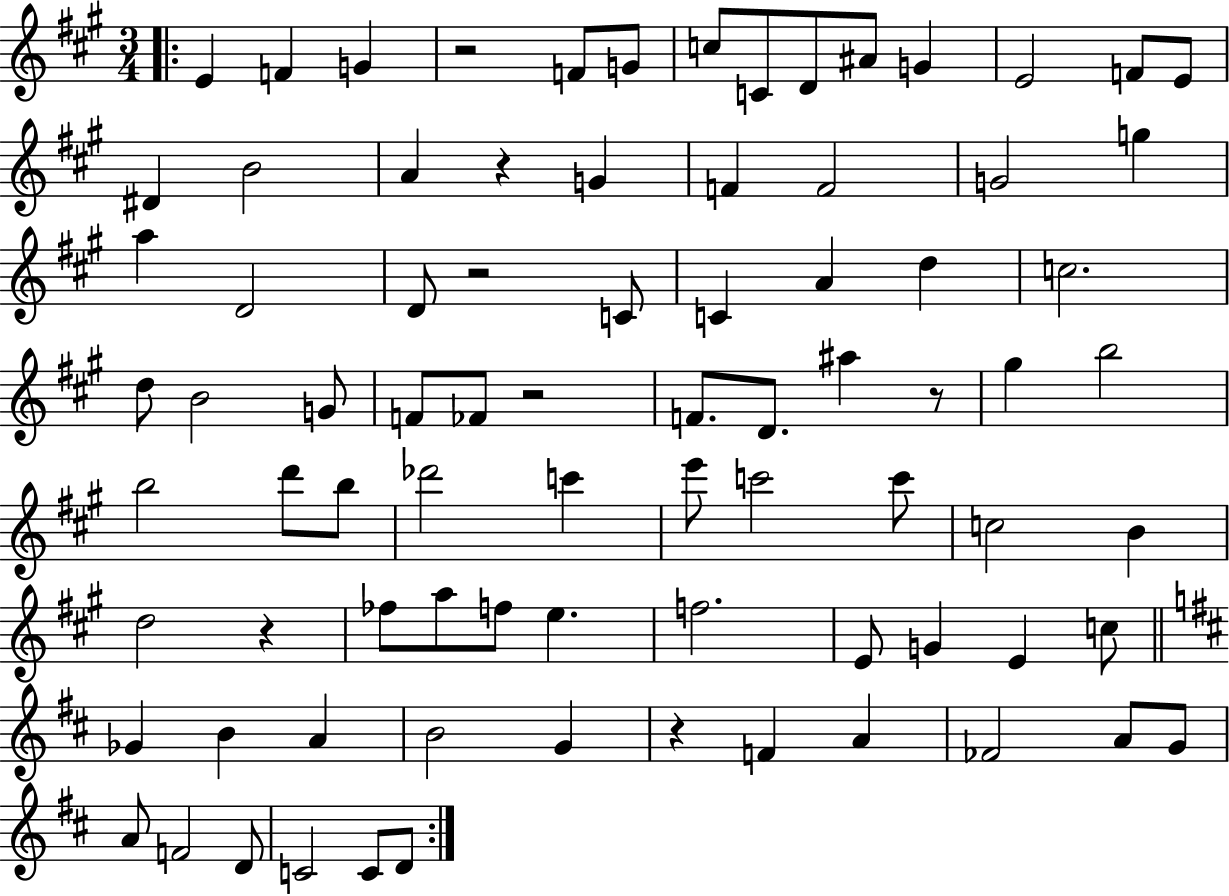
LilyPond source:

{
  \clef treble
  \numericTimeSignature
  \time 3/4
  \key a \major
  \repeat volta 2 { \bar ".|:" e'4 f'4 g'4 | r2 f'8 g'8 | c''8 c'8 d'8 ais'8 g'4 | e'2 f'8 e'8 | \break dis'4 b'2 | a'4 r4 g'4 | f'4 f'2 | g'2 g''4 | \break a''4 d'2 | d'8 r2 c'8 | c'4 a'4 d''4 | c''2. | \break d''8 b'2 g'8 | f'8 fes'8 r2 | f'8. d'8. ais''4 r8 | gis''4 b''2 | \break b''2 d'''8 b''8 | des'''2 c'''4 | e'''8 c'''2 c'''8 | c''2 b'4 | \break d''2 r4 | fes''8 a''8 f''8 e''4. | f''2. | e'8 g'4 e'4 c''8 | \break \bar "||" \break \key d \major ges'4 b'4 a'4 | b'2 g'4 | r4 f'4 a'4 | fes'2 a'8 g'8 | \break a'8 f'2 d'8 | c'2 c'8 d'8 | }
}